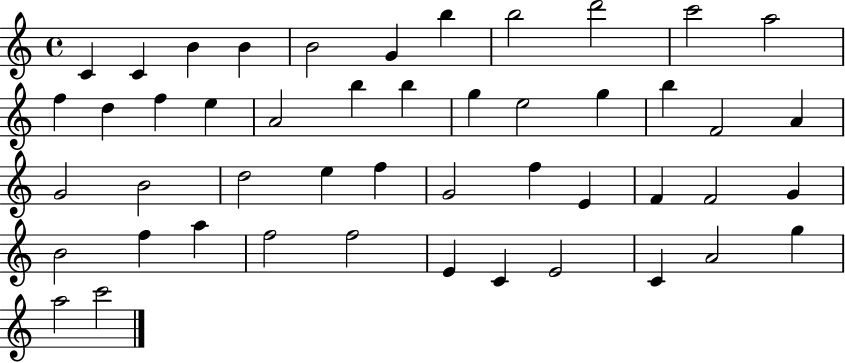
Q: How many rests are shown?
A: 0